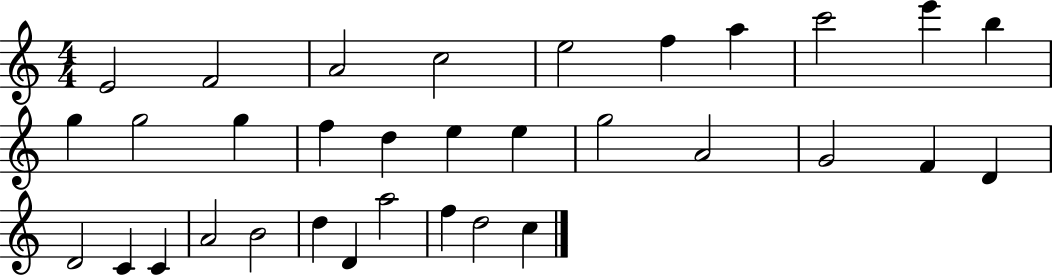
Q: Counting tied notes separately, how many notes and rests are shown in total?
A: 33